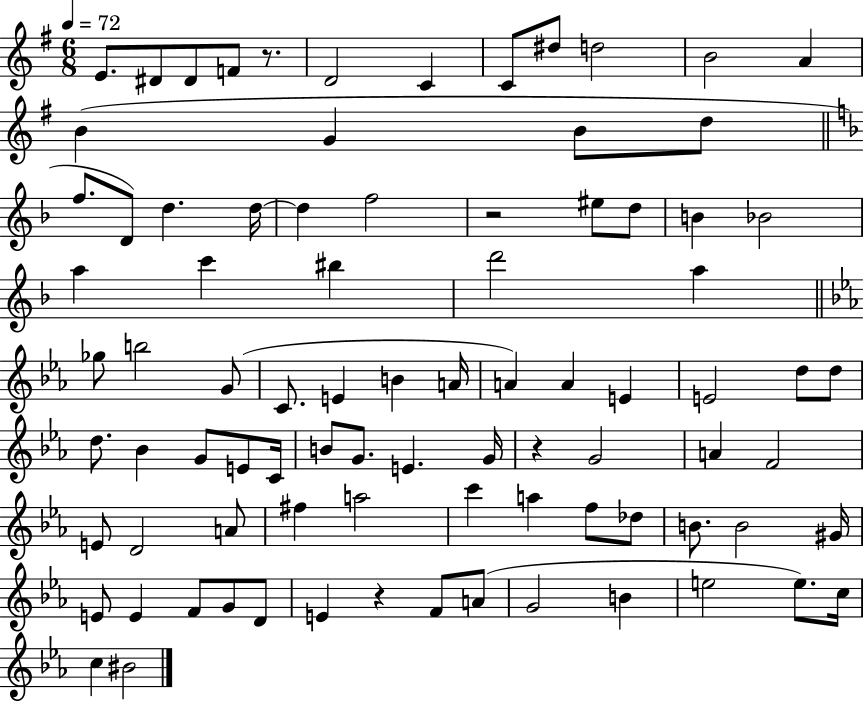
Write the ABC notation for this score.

X:1
T:
M:6/8
L:1/8
Q:1/4=72
K:G
E3/2 ^D ^D =F z3/2 | D4 C2 | C ^d =d4 | B4 A2 |
(B2 G2 B d ||
K:Dm
f3/2 D) d3 d/2- | d2 f4 | z4 ^e d | =B2 _B4 |
a2 c'2 ^b2 | d'4 a2 ||
K:Eb
_g =b4 (=G | C3/2 =E2 =B2 =A/2 | =A2) =A2 =E2 | =E4 d d |
d3/2 B2 G =E C/2 | =B G3/2 =E3 G/2 | z2 G4 | =A2 F4 |
=E D4 =A | ^f2 =a4 | c'2 =a2 f _d | =B3/2 =B4 ^G/2 |
=E =E2 F G D | =E2 z2 F (=A | G4 =B2 | =e4 =e3/2) c/2 |
c2 ^B4 |]